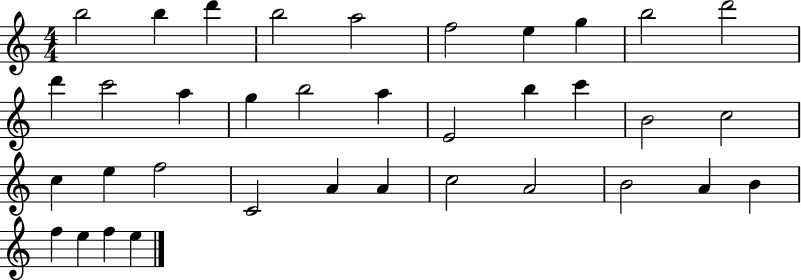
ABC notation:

X:1
T:
M:4/4
L:1/8
K:C
b4 b2 d'2 | b4 a4 | f4 e2 g2 | b4 d'4 |
d'2 c'4 a2 | g2 b4 a2 | E4 b2 c'2 | B4 c4 |
c2 e2 f4 | C4 A2 A2 | c4 A4 | B4 A2 B2 |
f2 e2 f2 e2 |]